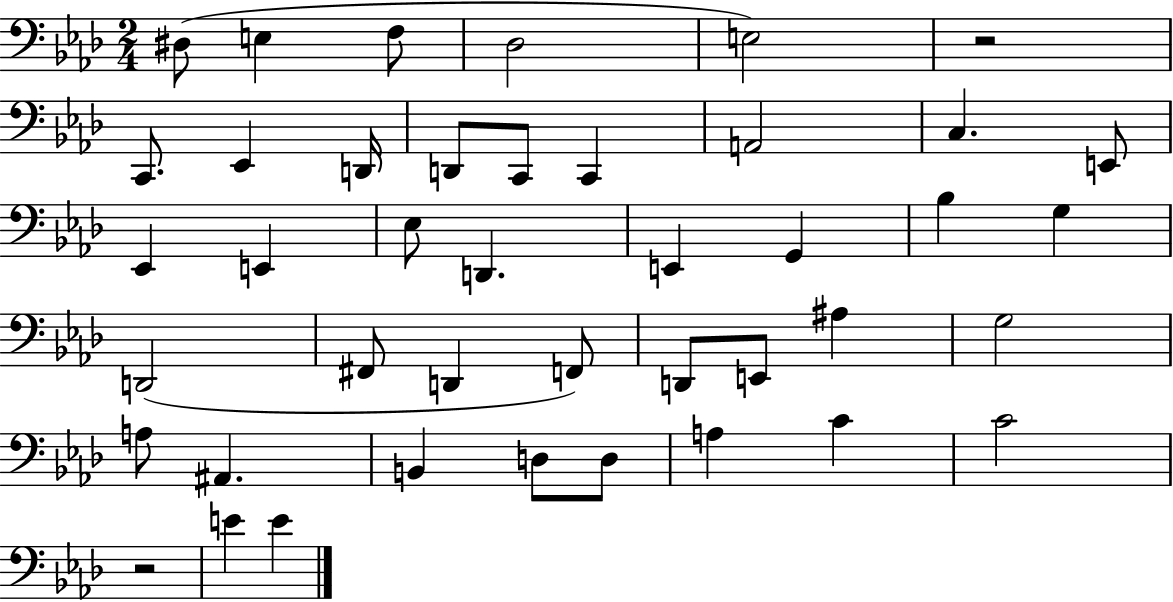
D#3/e E3/q F3/e Db3/h E3/h R/h C2/e. Eb2/q D2/s D2/e C2/e C2/q A2/h C3/q. E2/e Eb2/q E2/q Eb3/e D2/q. E2/q G2/q Bb3/q G3/q D2/h F#2/e D2/q F2/e D2/e E2/e A#3/q G3/h A3/e A#2/q. B2/q D3/e D3/e A3/q C4/q C4/h R/h E4/q E4/q